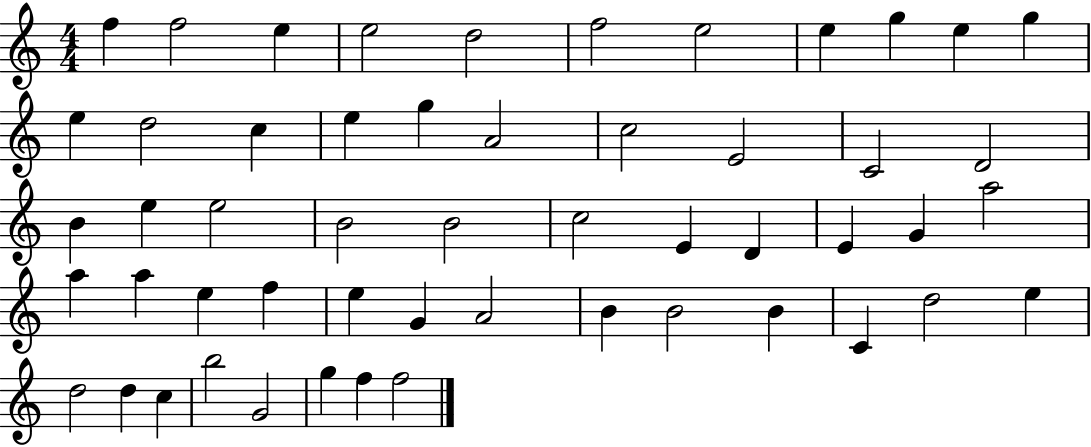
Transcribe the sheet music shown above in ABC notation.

X:1
T:
M:4/4
L:1/8
K:C
f2 f4 e2 | e4 d4 | f4 e4 | e2 g2 e2 g2 |
e2 d4 c2 | e2 g2 A4 | c4 E4 | C4 D4 |
B2 e2 e4 | B4 B4 | c4 E2 D2 | E2 G2 a4 |
a2 a2 e2 f2 | e2 G2 A4 | B2 B4 B2 | C2 d4 e2 |
d4 d2 c2 | b4 G4 | g2 f2 f4 |]